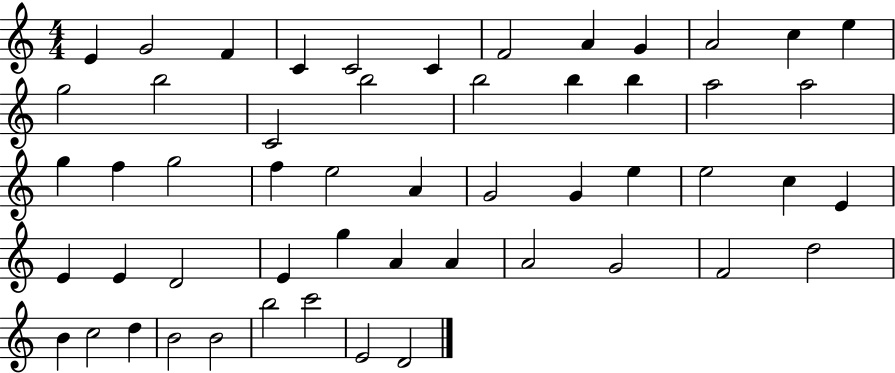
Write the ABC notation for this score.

X:1
T:
M:4/4
L:1/8
K:C
E2 G4 F2 | C2 C4 C2 | F4 A2 G2 | A4 c2 e2 |
g4 b4 | C4 b4 | b4 b2 b2 | a4 a4 |
g2 f2 g4 | f2 e4 A2 | G4 G2 e2 | e4 c2 E2 |
E2 E2 D4 | E2 g2 A2 A2 | A4 G4 | F4 d4 |
B2 c4 d2 | B4 B4 | b4 c'4 | E4 D4 |]